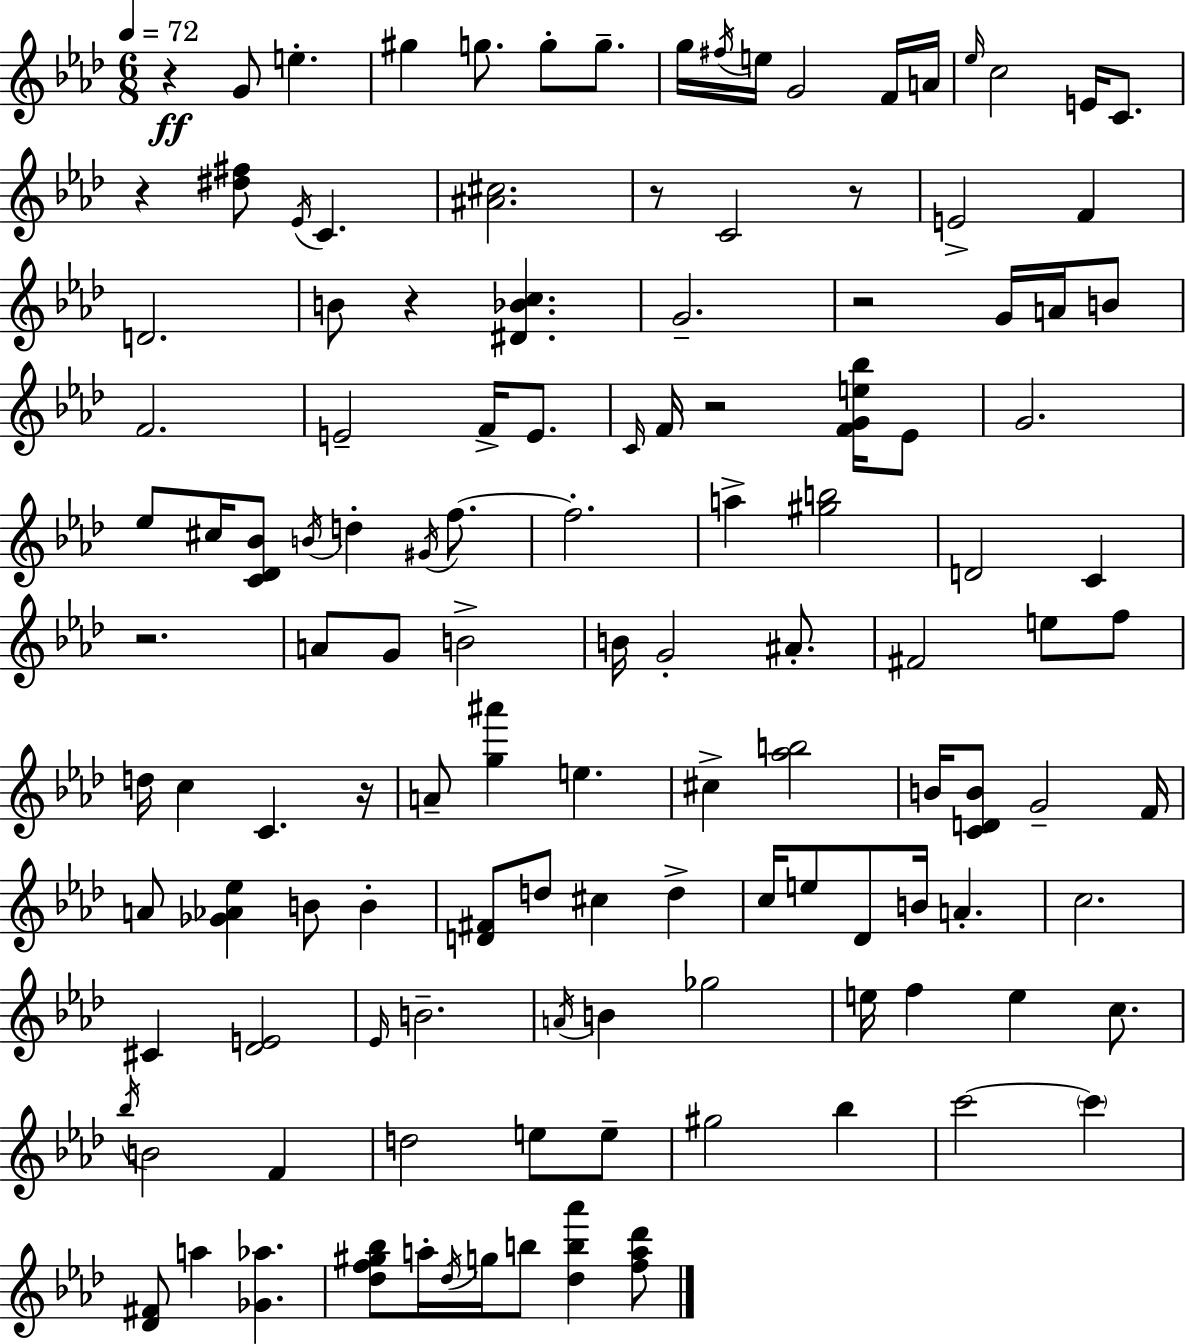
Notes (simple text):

R/q G4/e E5/q. G#5/q G5/e. G5/e G5/e. G5/s {F#5/s} E5/s G4/h F4/s A4/s {Eb5/s} C5/h E4/s C4/e. R/q [D#5,F#5]/e {Eb4/s} C4/q. [A#4,C#5]/h. R/e C4/h R/e E4/h F4/q D4/h. B4/e R/q [D#4,Bb4,C5]/q. G4/h. R/h G4/s A4/s B4/e F4/h. E4/h F4/s E4/e. {C4/s} F4/s R/h [F4,G4,E5,Bb5]/s Eb4/e G4/h. Eb5/e C#5/s [C4,Db4,Bb4]/e {B4/s} D5/q {G#4/s} F5/e. F5/h. A5/q [G#5,B5]/h D4/h C4/q R/h. A4/e G4/e B4/h B4/s G4/h A#4/e. F#4/h E5/e F5/e D5/s C5/q C4/q. R/s A4/e [G5,A#6]/q E5/q. C#5/q [Ab5,B5]/h B4/s [C4,D4,B4]/e G4/h F4/s A4/e [Gb4,Ab4,Eb5]/q B4/e B4/q [D4,F#4]/e D5/e C#5/q D5/q C5/s E5/e Db4/e B4/s A4/q. C5/h. C#4/q [Db4,E4]/h {Eb4/s} B4/h. {A4/s} B4/q Gb5/h E5/s F5/q E5/q C5/e. {Bb5/s} B4/h F4/q D5/h E5/e E5/e G#5/h Bb5/q C6/h C6/q [Db4,F#4]/e A5/q [Gb4,Ab5]/q. [Db5,F5,G#5,Bb5]/e A5/s {Db5/s} G5/s B5/e [Db5,B5,Ab6]/q [F5,A5,Db6]/e